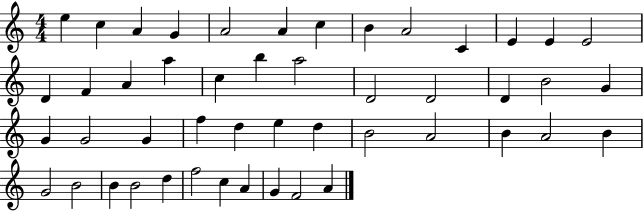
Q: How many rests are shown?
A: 0